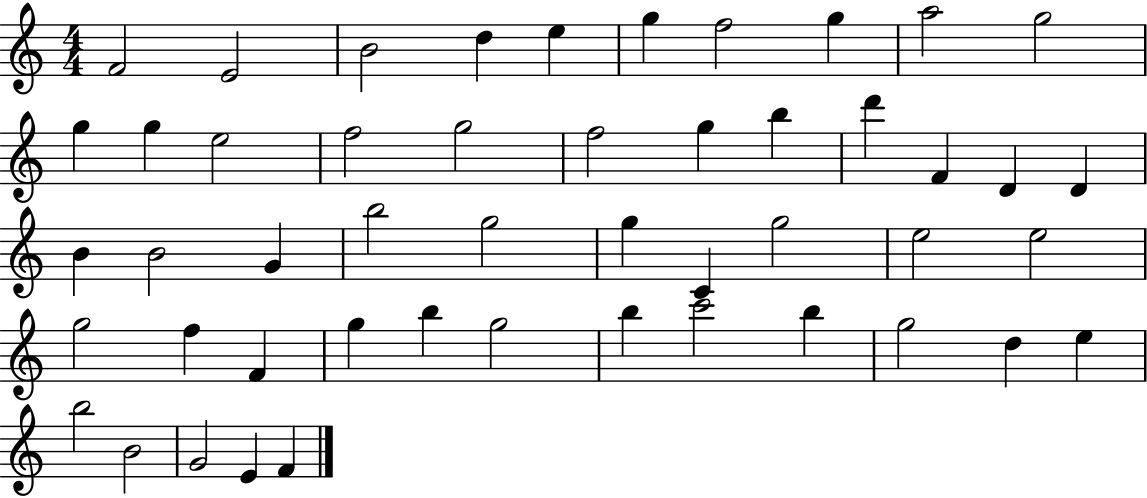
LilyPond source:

{
  \clef treble
  \numericTimeSignature
  \time 4/4
  \key c \major
  f'2 e'2 | b'2 d''4 e''4 | g''4 f''2 g''4 | a''2 g''2 | \break g''4 g''4 e''2 | f''2 g''2 | f''2 g''4 b''4 | d'''4 f'4 d'4 d'4 | \break b'4 b'2 g'4 | b''2 g''2 | g''4 c'4 g''2 | e''2 e''2 | \break g''2 f''4 f'4 | g''4 b''4 g''2 | b''4 c'''2 b''4 | g''2 d''4 e''4 | \break b''2 b'2 | g'2 e'4 f'4 | \bar "|."
}